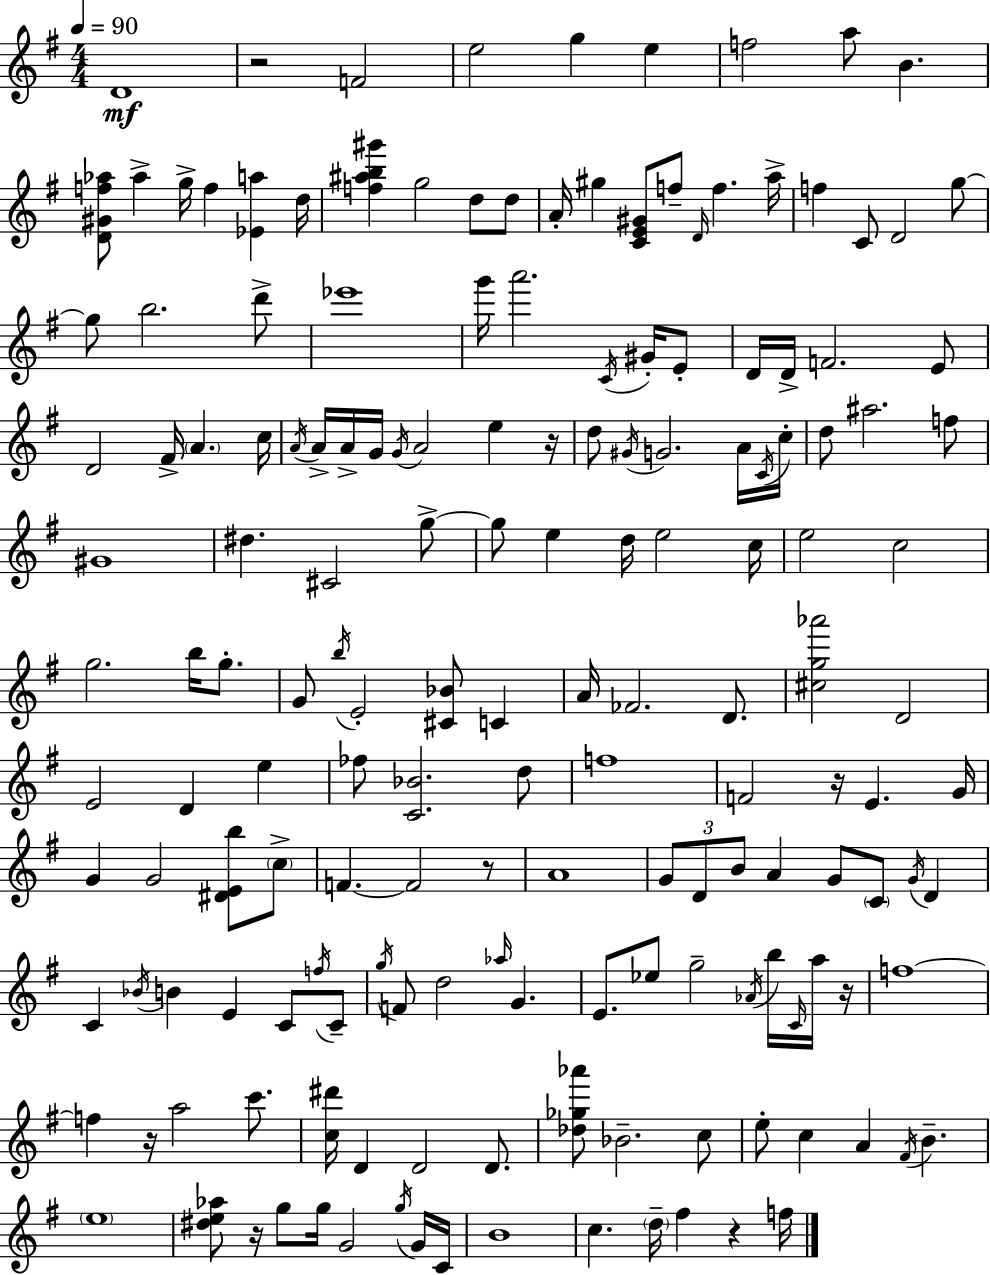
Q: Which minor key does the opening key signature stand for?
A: E minor